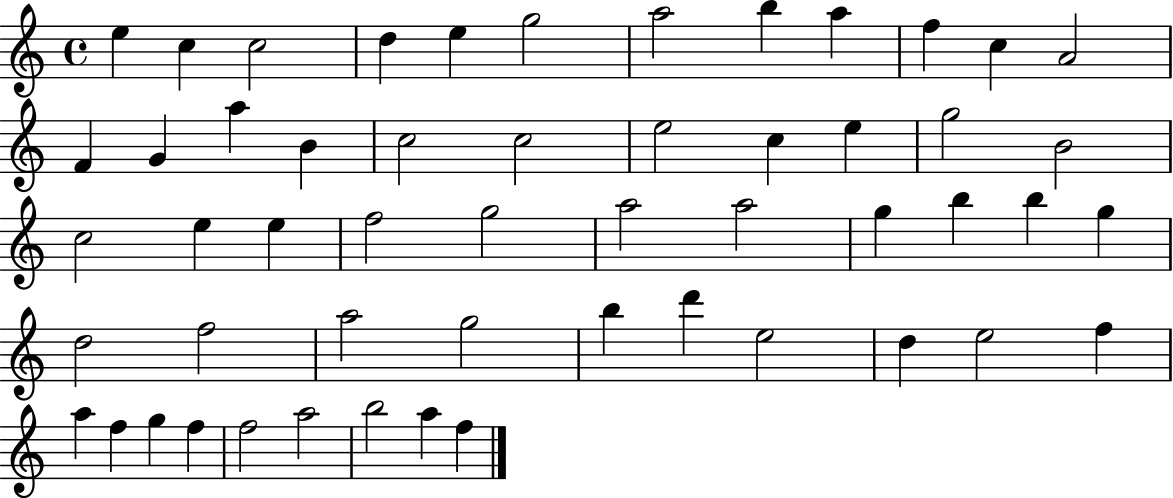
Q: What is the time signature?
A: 4/4